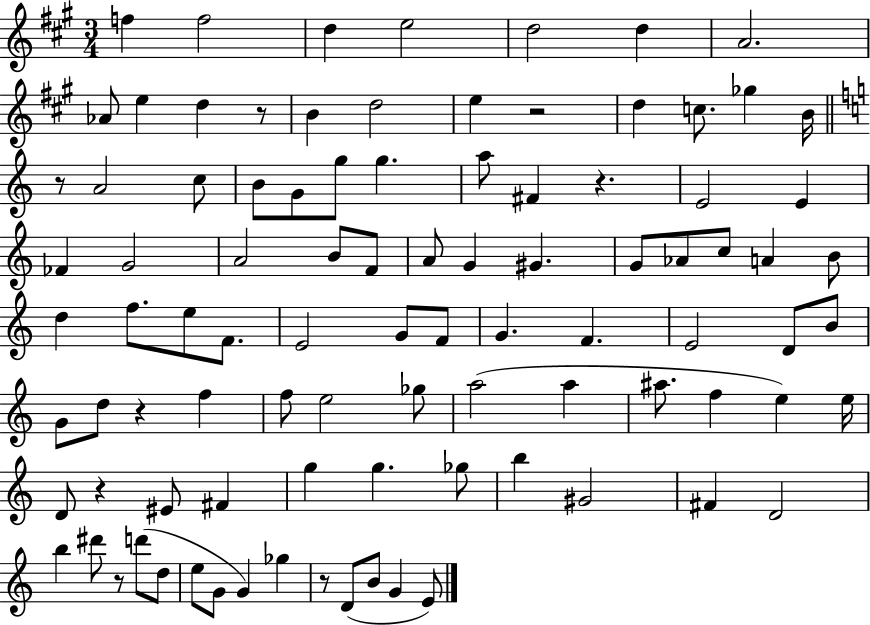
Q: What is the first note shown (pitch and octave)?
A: F5